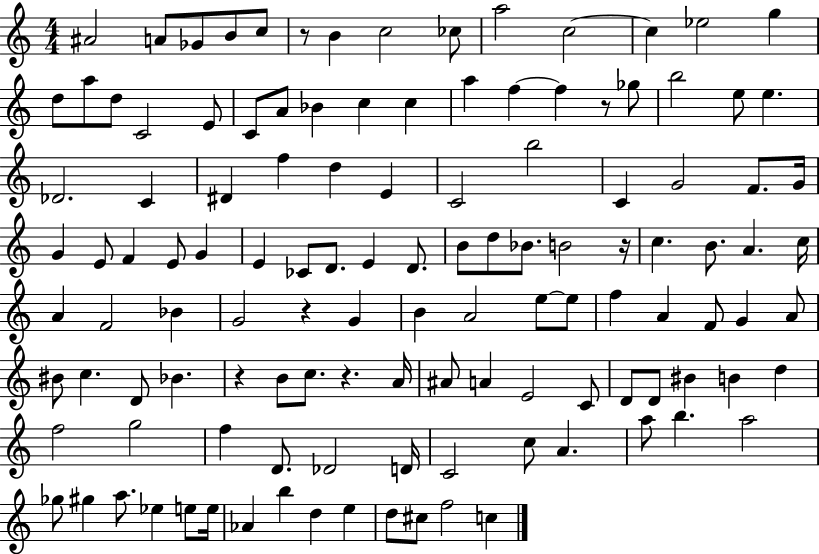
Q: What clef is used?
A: treble